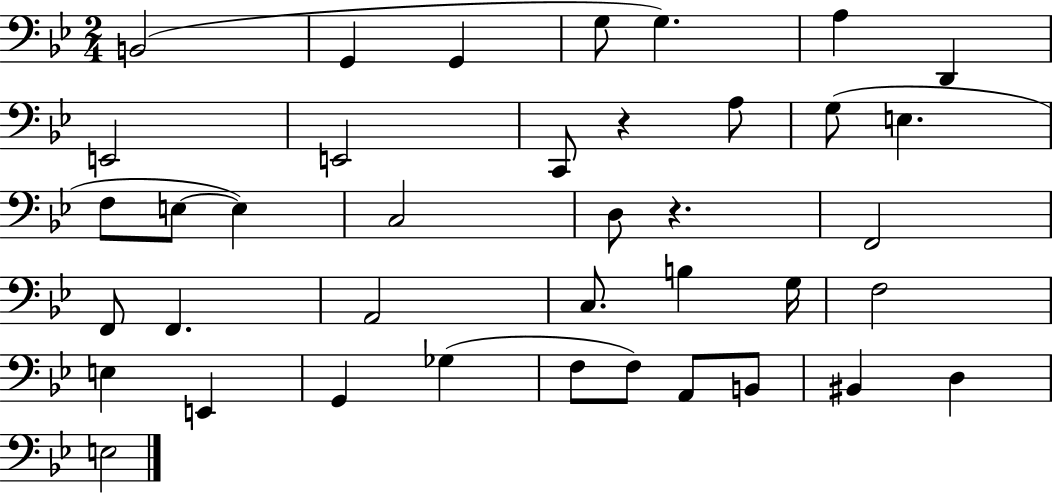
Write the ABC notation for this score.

X:1
T:
M:2/4
L:1/8
K:Bb clef=bass
(=B,,4 | G,,2 G,,2 | G, G,3) | A,2 D,,2 |
=E,,4 | =E,,4 | C,, z2 A, | (G, =E,3 |
F, =E,- =E,2) | C,4 | D, z3 | F,,4 |
F,, F,,3 | A,,4 | C,3/2 =B,2 G,/2 | F,4 |
=E,2 =E,,2 | G,,2 (_G,2 | F, F,) A,, =B,, | ^B,,2 D,2 |
=E,4 |]